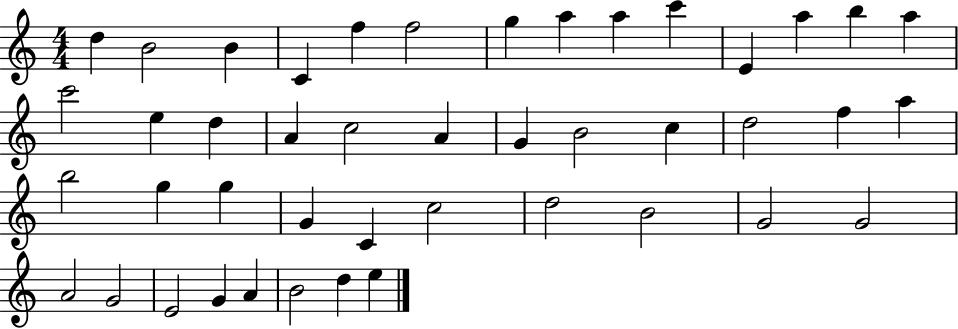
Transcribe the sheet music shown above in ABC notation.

X:1
T:
M:4/4
L:1/8
K:C
d2 B4 B2 | C2 f2 f4 | g2 a2 a2 c'2 | E2 a2 b2 a2 |
c'4 e2 d2 | A2 c4 A2 | G2 B4 c2 | d4 f2 a2 |
b4 g2 g2 | G2 C2 c4 | d4 B4 | G4 G4 |
A4 G4 | E4 G2 A2 | B4 d2 e2 |]